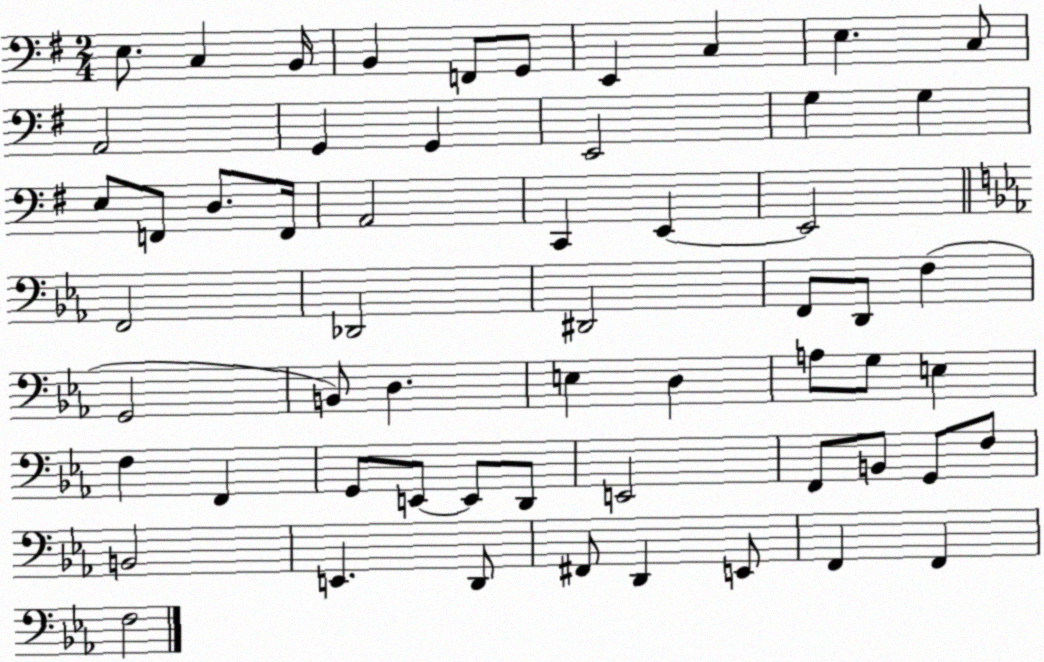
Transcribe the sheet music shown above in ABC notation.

X:1
T:
M:2/4
L:1/8
K:G clef=bass
E,3/2 C,2 B,,/2 | B,,2 =F,, G,, | E,,2 C,2 | E,3 C, |
A,,4 | G,,2 G,,2 | E,,4 | G,2 G,2 |
E, =F,, D,3/2 =F,,/2 | A,,4 | C,,2 E,,2- | E,,4 ||
K:Eb clef=bass
F,,4 | _D,,4 | ^D,,4 | F,, D,, (F,2 |
G,,4 | =B,,) D,3 | =E,2 D,2 | =A, G, =E,2 |
F,2 F,,2 | G,, =E,,- =E,, D,, | =E,,4 | F,, =B,, G,, F, |
=B,,4 | =E,,3 D,, | ^F,, D,,2 =E,, | F,,2 F,,2 |
F,4 |]